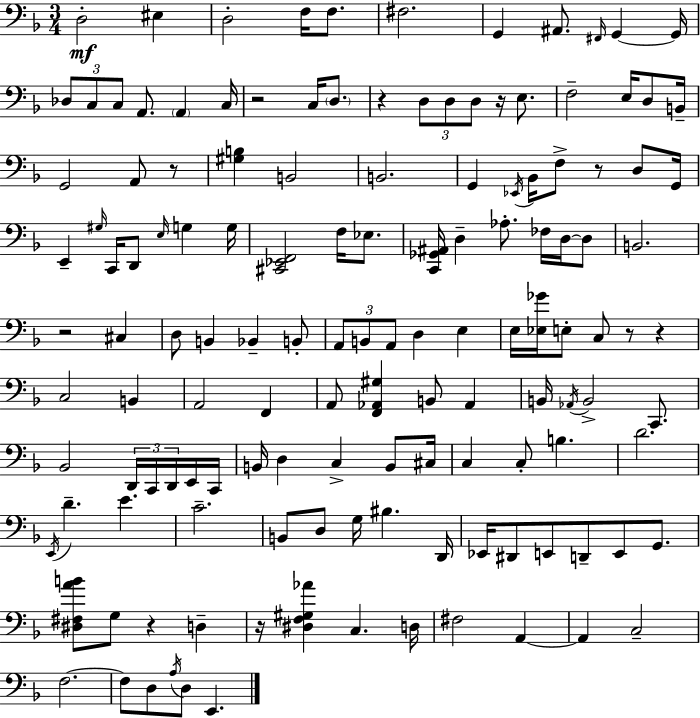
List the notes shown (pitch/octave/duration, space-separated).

D3/h E#3/q D3/h F3/s F3/e. F#3/h. G2/q A#2/e. {F#2/s} G2/q G2/s 3(Db3/e C3/e C3/e) A2/e. A2/q C3/s R/h C3/s D3/e. R/q 3(D3/e D3/e D3/e) R/s E3/e. F3/h E3/s D3/e B2/s G2/h A2/e R/e [G#3,B3]/q B2/h B2/h. G2/q {Eb2/s} Bb2/s F3/e R/e D3/e G2/s E2/q {G#3/s} C2/s D2/e {E3/s} G3/q G3/s [C#2,Eb2,F2]/h F3/s Eb3/e. [C2,Gb2,A#2]/s D3/q Ab3/e. Fb3/s D3/s D3/e B2/h. R/h C#3/q D3/e B2/q Bb2/q B2/e 3(A2/e B2/e A2/e) D3/q E3/q E3/s [Eb3,Gb4]/s E3/e C3/e R/e R/q C3/h B2/q A2/h F2/q A2/e [F2,Ab2,G#3]/q B2/e Ab2/q B2/s {Ab2/s} B2/h C2/e. Bb2/h 3(D2/s C2/s D2/s) E2/s C2/s B2/s D3/q C3/q B2/e C#3/s C3/q C3/e B3/q. D4/h. {E2/s} D4/q. E4/q. C4/h. B2/e D3/e G3/s B#3/q. D2/s Eb2/s D#2/e E2/e D2/e E2/e G2/e. [D#3,F#3,A4,B4]/e G3/e R/q D3/q R/s [D#3,F3,G#3,Ab4]/q C3/q. D3/s F#3/h A2/q A2/q C3/h F3/h. F3/e D3/e {A3/s} D3/e E2/q.